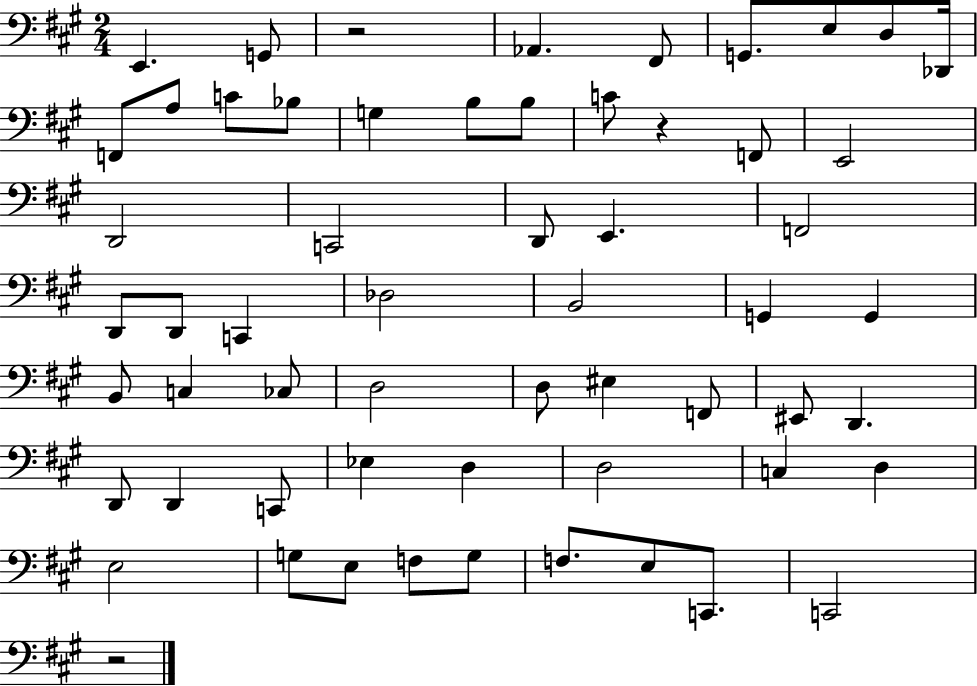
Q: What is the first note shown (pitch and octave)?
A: E2